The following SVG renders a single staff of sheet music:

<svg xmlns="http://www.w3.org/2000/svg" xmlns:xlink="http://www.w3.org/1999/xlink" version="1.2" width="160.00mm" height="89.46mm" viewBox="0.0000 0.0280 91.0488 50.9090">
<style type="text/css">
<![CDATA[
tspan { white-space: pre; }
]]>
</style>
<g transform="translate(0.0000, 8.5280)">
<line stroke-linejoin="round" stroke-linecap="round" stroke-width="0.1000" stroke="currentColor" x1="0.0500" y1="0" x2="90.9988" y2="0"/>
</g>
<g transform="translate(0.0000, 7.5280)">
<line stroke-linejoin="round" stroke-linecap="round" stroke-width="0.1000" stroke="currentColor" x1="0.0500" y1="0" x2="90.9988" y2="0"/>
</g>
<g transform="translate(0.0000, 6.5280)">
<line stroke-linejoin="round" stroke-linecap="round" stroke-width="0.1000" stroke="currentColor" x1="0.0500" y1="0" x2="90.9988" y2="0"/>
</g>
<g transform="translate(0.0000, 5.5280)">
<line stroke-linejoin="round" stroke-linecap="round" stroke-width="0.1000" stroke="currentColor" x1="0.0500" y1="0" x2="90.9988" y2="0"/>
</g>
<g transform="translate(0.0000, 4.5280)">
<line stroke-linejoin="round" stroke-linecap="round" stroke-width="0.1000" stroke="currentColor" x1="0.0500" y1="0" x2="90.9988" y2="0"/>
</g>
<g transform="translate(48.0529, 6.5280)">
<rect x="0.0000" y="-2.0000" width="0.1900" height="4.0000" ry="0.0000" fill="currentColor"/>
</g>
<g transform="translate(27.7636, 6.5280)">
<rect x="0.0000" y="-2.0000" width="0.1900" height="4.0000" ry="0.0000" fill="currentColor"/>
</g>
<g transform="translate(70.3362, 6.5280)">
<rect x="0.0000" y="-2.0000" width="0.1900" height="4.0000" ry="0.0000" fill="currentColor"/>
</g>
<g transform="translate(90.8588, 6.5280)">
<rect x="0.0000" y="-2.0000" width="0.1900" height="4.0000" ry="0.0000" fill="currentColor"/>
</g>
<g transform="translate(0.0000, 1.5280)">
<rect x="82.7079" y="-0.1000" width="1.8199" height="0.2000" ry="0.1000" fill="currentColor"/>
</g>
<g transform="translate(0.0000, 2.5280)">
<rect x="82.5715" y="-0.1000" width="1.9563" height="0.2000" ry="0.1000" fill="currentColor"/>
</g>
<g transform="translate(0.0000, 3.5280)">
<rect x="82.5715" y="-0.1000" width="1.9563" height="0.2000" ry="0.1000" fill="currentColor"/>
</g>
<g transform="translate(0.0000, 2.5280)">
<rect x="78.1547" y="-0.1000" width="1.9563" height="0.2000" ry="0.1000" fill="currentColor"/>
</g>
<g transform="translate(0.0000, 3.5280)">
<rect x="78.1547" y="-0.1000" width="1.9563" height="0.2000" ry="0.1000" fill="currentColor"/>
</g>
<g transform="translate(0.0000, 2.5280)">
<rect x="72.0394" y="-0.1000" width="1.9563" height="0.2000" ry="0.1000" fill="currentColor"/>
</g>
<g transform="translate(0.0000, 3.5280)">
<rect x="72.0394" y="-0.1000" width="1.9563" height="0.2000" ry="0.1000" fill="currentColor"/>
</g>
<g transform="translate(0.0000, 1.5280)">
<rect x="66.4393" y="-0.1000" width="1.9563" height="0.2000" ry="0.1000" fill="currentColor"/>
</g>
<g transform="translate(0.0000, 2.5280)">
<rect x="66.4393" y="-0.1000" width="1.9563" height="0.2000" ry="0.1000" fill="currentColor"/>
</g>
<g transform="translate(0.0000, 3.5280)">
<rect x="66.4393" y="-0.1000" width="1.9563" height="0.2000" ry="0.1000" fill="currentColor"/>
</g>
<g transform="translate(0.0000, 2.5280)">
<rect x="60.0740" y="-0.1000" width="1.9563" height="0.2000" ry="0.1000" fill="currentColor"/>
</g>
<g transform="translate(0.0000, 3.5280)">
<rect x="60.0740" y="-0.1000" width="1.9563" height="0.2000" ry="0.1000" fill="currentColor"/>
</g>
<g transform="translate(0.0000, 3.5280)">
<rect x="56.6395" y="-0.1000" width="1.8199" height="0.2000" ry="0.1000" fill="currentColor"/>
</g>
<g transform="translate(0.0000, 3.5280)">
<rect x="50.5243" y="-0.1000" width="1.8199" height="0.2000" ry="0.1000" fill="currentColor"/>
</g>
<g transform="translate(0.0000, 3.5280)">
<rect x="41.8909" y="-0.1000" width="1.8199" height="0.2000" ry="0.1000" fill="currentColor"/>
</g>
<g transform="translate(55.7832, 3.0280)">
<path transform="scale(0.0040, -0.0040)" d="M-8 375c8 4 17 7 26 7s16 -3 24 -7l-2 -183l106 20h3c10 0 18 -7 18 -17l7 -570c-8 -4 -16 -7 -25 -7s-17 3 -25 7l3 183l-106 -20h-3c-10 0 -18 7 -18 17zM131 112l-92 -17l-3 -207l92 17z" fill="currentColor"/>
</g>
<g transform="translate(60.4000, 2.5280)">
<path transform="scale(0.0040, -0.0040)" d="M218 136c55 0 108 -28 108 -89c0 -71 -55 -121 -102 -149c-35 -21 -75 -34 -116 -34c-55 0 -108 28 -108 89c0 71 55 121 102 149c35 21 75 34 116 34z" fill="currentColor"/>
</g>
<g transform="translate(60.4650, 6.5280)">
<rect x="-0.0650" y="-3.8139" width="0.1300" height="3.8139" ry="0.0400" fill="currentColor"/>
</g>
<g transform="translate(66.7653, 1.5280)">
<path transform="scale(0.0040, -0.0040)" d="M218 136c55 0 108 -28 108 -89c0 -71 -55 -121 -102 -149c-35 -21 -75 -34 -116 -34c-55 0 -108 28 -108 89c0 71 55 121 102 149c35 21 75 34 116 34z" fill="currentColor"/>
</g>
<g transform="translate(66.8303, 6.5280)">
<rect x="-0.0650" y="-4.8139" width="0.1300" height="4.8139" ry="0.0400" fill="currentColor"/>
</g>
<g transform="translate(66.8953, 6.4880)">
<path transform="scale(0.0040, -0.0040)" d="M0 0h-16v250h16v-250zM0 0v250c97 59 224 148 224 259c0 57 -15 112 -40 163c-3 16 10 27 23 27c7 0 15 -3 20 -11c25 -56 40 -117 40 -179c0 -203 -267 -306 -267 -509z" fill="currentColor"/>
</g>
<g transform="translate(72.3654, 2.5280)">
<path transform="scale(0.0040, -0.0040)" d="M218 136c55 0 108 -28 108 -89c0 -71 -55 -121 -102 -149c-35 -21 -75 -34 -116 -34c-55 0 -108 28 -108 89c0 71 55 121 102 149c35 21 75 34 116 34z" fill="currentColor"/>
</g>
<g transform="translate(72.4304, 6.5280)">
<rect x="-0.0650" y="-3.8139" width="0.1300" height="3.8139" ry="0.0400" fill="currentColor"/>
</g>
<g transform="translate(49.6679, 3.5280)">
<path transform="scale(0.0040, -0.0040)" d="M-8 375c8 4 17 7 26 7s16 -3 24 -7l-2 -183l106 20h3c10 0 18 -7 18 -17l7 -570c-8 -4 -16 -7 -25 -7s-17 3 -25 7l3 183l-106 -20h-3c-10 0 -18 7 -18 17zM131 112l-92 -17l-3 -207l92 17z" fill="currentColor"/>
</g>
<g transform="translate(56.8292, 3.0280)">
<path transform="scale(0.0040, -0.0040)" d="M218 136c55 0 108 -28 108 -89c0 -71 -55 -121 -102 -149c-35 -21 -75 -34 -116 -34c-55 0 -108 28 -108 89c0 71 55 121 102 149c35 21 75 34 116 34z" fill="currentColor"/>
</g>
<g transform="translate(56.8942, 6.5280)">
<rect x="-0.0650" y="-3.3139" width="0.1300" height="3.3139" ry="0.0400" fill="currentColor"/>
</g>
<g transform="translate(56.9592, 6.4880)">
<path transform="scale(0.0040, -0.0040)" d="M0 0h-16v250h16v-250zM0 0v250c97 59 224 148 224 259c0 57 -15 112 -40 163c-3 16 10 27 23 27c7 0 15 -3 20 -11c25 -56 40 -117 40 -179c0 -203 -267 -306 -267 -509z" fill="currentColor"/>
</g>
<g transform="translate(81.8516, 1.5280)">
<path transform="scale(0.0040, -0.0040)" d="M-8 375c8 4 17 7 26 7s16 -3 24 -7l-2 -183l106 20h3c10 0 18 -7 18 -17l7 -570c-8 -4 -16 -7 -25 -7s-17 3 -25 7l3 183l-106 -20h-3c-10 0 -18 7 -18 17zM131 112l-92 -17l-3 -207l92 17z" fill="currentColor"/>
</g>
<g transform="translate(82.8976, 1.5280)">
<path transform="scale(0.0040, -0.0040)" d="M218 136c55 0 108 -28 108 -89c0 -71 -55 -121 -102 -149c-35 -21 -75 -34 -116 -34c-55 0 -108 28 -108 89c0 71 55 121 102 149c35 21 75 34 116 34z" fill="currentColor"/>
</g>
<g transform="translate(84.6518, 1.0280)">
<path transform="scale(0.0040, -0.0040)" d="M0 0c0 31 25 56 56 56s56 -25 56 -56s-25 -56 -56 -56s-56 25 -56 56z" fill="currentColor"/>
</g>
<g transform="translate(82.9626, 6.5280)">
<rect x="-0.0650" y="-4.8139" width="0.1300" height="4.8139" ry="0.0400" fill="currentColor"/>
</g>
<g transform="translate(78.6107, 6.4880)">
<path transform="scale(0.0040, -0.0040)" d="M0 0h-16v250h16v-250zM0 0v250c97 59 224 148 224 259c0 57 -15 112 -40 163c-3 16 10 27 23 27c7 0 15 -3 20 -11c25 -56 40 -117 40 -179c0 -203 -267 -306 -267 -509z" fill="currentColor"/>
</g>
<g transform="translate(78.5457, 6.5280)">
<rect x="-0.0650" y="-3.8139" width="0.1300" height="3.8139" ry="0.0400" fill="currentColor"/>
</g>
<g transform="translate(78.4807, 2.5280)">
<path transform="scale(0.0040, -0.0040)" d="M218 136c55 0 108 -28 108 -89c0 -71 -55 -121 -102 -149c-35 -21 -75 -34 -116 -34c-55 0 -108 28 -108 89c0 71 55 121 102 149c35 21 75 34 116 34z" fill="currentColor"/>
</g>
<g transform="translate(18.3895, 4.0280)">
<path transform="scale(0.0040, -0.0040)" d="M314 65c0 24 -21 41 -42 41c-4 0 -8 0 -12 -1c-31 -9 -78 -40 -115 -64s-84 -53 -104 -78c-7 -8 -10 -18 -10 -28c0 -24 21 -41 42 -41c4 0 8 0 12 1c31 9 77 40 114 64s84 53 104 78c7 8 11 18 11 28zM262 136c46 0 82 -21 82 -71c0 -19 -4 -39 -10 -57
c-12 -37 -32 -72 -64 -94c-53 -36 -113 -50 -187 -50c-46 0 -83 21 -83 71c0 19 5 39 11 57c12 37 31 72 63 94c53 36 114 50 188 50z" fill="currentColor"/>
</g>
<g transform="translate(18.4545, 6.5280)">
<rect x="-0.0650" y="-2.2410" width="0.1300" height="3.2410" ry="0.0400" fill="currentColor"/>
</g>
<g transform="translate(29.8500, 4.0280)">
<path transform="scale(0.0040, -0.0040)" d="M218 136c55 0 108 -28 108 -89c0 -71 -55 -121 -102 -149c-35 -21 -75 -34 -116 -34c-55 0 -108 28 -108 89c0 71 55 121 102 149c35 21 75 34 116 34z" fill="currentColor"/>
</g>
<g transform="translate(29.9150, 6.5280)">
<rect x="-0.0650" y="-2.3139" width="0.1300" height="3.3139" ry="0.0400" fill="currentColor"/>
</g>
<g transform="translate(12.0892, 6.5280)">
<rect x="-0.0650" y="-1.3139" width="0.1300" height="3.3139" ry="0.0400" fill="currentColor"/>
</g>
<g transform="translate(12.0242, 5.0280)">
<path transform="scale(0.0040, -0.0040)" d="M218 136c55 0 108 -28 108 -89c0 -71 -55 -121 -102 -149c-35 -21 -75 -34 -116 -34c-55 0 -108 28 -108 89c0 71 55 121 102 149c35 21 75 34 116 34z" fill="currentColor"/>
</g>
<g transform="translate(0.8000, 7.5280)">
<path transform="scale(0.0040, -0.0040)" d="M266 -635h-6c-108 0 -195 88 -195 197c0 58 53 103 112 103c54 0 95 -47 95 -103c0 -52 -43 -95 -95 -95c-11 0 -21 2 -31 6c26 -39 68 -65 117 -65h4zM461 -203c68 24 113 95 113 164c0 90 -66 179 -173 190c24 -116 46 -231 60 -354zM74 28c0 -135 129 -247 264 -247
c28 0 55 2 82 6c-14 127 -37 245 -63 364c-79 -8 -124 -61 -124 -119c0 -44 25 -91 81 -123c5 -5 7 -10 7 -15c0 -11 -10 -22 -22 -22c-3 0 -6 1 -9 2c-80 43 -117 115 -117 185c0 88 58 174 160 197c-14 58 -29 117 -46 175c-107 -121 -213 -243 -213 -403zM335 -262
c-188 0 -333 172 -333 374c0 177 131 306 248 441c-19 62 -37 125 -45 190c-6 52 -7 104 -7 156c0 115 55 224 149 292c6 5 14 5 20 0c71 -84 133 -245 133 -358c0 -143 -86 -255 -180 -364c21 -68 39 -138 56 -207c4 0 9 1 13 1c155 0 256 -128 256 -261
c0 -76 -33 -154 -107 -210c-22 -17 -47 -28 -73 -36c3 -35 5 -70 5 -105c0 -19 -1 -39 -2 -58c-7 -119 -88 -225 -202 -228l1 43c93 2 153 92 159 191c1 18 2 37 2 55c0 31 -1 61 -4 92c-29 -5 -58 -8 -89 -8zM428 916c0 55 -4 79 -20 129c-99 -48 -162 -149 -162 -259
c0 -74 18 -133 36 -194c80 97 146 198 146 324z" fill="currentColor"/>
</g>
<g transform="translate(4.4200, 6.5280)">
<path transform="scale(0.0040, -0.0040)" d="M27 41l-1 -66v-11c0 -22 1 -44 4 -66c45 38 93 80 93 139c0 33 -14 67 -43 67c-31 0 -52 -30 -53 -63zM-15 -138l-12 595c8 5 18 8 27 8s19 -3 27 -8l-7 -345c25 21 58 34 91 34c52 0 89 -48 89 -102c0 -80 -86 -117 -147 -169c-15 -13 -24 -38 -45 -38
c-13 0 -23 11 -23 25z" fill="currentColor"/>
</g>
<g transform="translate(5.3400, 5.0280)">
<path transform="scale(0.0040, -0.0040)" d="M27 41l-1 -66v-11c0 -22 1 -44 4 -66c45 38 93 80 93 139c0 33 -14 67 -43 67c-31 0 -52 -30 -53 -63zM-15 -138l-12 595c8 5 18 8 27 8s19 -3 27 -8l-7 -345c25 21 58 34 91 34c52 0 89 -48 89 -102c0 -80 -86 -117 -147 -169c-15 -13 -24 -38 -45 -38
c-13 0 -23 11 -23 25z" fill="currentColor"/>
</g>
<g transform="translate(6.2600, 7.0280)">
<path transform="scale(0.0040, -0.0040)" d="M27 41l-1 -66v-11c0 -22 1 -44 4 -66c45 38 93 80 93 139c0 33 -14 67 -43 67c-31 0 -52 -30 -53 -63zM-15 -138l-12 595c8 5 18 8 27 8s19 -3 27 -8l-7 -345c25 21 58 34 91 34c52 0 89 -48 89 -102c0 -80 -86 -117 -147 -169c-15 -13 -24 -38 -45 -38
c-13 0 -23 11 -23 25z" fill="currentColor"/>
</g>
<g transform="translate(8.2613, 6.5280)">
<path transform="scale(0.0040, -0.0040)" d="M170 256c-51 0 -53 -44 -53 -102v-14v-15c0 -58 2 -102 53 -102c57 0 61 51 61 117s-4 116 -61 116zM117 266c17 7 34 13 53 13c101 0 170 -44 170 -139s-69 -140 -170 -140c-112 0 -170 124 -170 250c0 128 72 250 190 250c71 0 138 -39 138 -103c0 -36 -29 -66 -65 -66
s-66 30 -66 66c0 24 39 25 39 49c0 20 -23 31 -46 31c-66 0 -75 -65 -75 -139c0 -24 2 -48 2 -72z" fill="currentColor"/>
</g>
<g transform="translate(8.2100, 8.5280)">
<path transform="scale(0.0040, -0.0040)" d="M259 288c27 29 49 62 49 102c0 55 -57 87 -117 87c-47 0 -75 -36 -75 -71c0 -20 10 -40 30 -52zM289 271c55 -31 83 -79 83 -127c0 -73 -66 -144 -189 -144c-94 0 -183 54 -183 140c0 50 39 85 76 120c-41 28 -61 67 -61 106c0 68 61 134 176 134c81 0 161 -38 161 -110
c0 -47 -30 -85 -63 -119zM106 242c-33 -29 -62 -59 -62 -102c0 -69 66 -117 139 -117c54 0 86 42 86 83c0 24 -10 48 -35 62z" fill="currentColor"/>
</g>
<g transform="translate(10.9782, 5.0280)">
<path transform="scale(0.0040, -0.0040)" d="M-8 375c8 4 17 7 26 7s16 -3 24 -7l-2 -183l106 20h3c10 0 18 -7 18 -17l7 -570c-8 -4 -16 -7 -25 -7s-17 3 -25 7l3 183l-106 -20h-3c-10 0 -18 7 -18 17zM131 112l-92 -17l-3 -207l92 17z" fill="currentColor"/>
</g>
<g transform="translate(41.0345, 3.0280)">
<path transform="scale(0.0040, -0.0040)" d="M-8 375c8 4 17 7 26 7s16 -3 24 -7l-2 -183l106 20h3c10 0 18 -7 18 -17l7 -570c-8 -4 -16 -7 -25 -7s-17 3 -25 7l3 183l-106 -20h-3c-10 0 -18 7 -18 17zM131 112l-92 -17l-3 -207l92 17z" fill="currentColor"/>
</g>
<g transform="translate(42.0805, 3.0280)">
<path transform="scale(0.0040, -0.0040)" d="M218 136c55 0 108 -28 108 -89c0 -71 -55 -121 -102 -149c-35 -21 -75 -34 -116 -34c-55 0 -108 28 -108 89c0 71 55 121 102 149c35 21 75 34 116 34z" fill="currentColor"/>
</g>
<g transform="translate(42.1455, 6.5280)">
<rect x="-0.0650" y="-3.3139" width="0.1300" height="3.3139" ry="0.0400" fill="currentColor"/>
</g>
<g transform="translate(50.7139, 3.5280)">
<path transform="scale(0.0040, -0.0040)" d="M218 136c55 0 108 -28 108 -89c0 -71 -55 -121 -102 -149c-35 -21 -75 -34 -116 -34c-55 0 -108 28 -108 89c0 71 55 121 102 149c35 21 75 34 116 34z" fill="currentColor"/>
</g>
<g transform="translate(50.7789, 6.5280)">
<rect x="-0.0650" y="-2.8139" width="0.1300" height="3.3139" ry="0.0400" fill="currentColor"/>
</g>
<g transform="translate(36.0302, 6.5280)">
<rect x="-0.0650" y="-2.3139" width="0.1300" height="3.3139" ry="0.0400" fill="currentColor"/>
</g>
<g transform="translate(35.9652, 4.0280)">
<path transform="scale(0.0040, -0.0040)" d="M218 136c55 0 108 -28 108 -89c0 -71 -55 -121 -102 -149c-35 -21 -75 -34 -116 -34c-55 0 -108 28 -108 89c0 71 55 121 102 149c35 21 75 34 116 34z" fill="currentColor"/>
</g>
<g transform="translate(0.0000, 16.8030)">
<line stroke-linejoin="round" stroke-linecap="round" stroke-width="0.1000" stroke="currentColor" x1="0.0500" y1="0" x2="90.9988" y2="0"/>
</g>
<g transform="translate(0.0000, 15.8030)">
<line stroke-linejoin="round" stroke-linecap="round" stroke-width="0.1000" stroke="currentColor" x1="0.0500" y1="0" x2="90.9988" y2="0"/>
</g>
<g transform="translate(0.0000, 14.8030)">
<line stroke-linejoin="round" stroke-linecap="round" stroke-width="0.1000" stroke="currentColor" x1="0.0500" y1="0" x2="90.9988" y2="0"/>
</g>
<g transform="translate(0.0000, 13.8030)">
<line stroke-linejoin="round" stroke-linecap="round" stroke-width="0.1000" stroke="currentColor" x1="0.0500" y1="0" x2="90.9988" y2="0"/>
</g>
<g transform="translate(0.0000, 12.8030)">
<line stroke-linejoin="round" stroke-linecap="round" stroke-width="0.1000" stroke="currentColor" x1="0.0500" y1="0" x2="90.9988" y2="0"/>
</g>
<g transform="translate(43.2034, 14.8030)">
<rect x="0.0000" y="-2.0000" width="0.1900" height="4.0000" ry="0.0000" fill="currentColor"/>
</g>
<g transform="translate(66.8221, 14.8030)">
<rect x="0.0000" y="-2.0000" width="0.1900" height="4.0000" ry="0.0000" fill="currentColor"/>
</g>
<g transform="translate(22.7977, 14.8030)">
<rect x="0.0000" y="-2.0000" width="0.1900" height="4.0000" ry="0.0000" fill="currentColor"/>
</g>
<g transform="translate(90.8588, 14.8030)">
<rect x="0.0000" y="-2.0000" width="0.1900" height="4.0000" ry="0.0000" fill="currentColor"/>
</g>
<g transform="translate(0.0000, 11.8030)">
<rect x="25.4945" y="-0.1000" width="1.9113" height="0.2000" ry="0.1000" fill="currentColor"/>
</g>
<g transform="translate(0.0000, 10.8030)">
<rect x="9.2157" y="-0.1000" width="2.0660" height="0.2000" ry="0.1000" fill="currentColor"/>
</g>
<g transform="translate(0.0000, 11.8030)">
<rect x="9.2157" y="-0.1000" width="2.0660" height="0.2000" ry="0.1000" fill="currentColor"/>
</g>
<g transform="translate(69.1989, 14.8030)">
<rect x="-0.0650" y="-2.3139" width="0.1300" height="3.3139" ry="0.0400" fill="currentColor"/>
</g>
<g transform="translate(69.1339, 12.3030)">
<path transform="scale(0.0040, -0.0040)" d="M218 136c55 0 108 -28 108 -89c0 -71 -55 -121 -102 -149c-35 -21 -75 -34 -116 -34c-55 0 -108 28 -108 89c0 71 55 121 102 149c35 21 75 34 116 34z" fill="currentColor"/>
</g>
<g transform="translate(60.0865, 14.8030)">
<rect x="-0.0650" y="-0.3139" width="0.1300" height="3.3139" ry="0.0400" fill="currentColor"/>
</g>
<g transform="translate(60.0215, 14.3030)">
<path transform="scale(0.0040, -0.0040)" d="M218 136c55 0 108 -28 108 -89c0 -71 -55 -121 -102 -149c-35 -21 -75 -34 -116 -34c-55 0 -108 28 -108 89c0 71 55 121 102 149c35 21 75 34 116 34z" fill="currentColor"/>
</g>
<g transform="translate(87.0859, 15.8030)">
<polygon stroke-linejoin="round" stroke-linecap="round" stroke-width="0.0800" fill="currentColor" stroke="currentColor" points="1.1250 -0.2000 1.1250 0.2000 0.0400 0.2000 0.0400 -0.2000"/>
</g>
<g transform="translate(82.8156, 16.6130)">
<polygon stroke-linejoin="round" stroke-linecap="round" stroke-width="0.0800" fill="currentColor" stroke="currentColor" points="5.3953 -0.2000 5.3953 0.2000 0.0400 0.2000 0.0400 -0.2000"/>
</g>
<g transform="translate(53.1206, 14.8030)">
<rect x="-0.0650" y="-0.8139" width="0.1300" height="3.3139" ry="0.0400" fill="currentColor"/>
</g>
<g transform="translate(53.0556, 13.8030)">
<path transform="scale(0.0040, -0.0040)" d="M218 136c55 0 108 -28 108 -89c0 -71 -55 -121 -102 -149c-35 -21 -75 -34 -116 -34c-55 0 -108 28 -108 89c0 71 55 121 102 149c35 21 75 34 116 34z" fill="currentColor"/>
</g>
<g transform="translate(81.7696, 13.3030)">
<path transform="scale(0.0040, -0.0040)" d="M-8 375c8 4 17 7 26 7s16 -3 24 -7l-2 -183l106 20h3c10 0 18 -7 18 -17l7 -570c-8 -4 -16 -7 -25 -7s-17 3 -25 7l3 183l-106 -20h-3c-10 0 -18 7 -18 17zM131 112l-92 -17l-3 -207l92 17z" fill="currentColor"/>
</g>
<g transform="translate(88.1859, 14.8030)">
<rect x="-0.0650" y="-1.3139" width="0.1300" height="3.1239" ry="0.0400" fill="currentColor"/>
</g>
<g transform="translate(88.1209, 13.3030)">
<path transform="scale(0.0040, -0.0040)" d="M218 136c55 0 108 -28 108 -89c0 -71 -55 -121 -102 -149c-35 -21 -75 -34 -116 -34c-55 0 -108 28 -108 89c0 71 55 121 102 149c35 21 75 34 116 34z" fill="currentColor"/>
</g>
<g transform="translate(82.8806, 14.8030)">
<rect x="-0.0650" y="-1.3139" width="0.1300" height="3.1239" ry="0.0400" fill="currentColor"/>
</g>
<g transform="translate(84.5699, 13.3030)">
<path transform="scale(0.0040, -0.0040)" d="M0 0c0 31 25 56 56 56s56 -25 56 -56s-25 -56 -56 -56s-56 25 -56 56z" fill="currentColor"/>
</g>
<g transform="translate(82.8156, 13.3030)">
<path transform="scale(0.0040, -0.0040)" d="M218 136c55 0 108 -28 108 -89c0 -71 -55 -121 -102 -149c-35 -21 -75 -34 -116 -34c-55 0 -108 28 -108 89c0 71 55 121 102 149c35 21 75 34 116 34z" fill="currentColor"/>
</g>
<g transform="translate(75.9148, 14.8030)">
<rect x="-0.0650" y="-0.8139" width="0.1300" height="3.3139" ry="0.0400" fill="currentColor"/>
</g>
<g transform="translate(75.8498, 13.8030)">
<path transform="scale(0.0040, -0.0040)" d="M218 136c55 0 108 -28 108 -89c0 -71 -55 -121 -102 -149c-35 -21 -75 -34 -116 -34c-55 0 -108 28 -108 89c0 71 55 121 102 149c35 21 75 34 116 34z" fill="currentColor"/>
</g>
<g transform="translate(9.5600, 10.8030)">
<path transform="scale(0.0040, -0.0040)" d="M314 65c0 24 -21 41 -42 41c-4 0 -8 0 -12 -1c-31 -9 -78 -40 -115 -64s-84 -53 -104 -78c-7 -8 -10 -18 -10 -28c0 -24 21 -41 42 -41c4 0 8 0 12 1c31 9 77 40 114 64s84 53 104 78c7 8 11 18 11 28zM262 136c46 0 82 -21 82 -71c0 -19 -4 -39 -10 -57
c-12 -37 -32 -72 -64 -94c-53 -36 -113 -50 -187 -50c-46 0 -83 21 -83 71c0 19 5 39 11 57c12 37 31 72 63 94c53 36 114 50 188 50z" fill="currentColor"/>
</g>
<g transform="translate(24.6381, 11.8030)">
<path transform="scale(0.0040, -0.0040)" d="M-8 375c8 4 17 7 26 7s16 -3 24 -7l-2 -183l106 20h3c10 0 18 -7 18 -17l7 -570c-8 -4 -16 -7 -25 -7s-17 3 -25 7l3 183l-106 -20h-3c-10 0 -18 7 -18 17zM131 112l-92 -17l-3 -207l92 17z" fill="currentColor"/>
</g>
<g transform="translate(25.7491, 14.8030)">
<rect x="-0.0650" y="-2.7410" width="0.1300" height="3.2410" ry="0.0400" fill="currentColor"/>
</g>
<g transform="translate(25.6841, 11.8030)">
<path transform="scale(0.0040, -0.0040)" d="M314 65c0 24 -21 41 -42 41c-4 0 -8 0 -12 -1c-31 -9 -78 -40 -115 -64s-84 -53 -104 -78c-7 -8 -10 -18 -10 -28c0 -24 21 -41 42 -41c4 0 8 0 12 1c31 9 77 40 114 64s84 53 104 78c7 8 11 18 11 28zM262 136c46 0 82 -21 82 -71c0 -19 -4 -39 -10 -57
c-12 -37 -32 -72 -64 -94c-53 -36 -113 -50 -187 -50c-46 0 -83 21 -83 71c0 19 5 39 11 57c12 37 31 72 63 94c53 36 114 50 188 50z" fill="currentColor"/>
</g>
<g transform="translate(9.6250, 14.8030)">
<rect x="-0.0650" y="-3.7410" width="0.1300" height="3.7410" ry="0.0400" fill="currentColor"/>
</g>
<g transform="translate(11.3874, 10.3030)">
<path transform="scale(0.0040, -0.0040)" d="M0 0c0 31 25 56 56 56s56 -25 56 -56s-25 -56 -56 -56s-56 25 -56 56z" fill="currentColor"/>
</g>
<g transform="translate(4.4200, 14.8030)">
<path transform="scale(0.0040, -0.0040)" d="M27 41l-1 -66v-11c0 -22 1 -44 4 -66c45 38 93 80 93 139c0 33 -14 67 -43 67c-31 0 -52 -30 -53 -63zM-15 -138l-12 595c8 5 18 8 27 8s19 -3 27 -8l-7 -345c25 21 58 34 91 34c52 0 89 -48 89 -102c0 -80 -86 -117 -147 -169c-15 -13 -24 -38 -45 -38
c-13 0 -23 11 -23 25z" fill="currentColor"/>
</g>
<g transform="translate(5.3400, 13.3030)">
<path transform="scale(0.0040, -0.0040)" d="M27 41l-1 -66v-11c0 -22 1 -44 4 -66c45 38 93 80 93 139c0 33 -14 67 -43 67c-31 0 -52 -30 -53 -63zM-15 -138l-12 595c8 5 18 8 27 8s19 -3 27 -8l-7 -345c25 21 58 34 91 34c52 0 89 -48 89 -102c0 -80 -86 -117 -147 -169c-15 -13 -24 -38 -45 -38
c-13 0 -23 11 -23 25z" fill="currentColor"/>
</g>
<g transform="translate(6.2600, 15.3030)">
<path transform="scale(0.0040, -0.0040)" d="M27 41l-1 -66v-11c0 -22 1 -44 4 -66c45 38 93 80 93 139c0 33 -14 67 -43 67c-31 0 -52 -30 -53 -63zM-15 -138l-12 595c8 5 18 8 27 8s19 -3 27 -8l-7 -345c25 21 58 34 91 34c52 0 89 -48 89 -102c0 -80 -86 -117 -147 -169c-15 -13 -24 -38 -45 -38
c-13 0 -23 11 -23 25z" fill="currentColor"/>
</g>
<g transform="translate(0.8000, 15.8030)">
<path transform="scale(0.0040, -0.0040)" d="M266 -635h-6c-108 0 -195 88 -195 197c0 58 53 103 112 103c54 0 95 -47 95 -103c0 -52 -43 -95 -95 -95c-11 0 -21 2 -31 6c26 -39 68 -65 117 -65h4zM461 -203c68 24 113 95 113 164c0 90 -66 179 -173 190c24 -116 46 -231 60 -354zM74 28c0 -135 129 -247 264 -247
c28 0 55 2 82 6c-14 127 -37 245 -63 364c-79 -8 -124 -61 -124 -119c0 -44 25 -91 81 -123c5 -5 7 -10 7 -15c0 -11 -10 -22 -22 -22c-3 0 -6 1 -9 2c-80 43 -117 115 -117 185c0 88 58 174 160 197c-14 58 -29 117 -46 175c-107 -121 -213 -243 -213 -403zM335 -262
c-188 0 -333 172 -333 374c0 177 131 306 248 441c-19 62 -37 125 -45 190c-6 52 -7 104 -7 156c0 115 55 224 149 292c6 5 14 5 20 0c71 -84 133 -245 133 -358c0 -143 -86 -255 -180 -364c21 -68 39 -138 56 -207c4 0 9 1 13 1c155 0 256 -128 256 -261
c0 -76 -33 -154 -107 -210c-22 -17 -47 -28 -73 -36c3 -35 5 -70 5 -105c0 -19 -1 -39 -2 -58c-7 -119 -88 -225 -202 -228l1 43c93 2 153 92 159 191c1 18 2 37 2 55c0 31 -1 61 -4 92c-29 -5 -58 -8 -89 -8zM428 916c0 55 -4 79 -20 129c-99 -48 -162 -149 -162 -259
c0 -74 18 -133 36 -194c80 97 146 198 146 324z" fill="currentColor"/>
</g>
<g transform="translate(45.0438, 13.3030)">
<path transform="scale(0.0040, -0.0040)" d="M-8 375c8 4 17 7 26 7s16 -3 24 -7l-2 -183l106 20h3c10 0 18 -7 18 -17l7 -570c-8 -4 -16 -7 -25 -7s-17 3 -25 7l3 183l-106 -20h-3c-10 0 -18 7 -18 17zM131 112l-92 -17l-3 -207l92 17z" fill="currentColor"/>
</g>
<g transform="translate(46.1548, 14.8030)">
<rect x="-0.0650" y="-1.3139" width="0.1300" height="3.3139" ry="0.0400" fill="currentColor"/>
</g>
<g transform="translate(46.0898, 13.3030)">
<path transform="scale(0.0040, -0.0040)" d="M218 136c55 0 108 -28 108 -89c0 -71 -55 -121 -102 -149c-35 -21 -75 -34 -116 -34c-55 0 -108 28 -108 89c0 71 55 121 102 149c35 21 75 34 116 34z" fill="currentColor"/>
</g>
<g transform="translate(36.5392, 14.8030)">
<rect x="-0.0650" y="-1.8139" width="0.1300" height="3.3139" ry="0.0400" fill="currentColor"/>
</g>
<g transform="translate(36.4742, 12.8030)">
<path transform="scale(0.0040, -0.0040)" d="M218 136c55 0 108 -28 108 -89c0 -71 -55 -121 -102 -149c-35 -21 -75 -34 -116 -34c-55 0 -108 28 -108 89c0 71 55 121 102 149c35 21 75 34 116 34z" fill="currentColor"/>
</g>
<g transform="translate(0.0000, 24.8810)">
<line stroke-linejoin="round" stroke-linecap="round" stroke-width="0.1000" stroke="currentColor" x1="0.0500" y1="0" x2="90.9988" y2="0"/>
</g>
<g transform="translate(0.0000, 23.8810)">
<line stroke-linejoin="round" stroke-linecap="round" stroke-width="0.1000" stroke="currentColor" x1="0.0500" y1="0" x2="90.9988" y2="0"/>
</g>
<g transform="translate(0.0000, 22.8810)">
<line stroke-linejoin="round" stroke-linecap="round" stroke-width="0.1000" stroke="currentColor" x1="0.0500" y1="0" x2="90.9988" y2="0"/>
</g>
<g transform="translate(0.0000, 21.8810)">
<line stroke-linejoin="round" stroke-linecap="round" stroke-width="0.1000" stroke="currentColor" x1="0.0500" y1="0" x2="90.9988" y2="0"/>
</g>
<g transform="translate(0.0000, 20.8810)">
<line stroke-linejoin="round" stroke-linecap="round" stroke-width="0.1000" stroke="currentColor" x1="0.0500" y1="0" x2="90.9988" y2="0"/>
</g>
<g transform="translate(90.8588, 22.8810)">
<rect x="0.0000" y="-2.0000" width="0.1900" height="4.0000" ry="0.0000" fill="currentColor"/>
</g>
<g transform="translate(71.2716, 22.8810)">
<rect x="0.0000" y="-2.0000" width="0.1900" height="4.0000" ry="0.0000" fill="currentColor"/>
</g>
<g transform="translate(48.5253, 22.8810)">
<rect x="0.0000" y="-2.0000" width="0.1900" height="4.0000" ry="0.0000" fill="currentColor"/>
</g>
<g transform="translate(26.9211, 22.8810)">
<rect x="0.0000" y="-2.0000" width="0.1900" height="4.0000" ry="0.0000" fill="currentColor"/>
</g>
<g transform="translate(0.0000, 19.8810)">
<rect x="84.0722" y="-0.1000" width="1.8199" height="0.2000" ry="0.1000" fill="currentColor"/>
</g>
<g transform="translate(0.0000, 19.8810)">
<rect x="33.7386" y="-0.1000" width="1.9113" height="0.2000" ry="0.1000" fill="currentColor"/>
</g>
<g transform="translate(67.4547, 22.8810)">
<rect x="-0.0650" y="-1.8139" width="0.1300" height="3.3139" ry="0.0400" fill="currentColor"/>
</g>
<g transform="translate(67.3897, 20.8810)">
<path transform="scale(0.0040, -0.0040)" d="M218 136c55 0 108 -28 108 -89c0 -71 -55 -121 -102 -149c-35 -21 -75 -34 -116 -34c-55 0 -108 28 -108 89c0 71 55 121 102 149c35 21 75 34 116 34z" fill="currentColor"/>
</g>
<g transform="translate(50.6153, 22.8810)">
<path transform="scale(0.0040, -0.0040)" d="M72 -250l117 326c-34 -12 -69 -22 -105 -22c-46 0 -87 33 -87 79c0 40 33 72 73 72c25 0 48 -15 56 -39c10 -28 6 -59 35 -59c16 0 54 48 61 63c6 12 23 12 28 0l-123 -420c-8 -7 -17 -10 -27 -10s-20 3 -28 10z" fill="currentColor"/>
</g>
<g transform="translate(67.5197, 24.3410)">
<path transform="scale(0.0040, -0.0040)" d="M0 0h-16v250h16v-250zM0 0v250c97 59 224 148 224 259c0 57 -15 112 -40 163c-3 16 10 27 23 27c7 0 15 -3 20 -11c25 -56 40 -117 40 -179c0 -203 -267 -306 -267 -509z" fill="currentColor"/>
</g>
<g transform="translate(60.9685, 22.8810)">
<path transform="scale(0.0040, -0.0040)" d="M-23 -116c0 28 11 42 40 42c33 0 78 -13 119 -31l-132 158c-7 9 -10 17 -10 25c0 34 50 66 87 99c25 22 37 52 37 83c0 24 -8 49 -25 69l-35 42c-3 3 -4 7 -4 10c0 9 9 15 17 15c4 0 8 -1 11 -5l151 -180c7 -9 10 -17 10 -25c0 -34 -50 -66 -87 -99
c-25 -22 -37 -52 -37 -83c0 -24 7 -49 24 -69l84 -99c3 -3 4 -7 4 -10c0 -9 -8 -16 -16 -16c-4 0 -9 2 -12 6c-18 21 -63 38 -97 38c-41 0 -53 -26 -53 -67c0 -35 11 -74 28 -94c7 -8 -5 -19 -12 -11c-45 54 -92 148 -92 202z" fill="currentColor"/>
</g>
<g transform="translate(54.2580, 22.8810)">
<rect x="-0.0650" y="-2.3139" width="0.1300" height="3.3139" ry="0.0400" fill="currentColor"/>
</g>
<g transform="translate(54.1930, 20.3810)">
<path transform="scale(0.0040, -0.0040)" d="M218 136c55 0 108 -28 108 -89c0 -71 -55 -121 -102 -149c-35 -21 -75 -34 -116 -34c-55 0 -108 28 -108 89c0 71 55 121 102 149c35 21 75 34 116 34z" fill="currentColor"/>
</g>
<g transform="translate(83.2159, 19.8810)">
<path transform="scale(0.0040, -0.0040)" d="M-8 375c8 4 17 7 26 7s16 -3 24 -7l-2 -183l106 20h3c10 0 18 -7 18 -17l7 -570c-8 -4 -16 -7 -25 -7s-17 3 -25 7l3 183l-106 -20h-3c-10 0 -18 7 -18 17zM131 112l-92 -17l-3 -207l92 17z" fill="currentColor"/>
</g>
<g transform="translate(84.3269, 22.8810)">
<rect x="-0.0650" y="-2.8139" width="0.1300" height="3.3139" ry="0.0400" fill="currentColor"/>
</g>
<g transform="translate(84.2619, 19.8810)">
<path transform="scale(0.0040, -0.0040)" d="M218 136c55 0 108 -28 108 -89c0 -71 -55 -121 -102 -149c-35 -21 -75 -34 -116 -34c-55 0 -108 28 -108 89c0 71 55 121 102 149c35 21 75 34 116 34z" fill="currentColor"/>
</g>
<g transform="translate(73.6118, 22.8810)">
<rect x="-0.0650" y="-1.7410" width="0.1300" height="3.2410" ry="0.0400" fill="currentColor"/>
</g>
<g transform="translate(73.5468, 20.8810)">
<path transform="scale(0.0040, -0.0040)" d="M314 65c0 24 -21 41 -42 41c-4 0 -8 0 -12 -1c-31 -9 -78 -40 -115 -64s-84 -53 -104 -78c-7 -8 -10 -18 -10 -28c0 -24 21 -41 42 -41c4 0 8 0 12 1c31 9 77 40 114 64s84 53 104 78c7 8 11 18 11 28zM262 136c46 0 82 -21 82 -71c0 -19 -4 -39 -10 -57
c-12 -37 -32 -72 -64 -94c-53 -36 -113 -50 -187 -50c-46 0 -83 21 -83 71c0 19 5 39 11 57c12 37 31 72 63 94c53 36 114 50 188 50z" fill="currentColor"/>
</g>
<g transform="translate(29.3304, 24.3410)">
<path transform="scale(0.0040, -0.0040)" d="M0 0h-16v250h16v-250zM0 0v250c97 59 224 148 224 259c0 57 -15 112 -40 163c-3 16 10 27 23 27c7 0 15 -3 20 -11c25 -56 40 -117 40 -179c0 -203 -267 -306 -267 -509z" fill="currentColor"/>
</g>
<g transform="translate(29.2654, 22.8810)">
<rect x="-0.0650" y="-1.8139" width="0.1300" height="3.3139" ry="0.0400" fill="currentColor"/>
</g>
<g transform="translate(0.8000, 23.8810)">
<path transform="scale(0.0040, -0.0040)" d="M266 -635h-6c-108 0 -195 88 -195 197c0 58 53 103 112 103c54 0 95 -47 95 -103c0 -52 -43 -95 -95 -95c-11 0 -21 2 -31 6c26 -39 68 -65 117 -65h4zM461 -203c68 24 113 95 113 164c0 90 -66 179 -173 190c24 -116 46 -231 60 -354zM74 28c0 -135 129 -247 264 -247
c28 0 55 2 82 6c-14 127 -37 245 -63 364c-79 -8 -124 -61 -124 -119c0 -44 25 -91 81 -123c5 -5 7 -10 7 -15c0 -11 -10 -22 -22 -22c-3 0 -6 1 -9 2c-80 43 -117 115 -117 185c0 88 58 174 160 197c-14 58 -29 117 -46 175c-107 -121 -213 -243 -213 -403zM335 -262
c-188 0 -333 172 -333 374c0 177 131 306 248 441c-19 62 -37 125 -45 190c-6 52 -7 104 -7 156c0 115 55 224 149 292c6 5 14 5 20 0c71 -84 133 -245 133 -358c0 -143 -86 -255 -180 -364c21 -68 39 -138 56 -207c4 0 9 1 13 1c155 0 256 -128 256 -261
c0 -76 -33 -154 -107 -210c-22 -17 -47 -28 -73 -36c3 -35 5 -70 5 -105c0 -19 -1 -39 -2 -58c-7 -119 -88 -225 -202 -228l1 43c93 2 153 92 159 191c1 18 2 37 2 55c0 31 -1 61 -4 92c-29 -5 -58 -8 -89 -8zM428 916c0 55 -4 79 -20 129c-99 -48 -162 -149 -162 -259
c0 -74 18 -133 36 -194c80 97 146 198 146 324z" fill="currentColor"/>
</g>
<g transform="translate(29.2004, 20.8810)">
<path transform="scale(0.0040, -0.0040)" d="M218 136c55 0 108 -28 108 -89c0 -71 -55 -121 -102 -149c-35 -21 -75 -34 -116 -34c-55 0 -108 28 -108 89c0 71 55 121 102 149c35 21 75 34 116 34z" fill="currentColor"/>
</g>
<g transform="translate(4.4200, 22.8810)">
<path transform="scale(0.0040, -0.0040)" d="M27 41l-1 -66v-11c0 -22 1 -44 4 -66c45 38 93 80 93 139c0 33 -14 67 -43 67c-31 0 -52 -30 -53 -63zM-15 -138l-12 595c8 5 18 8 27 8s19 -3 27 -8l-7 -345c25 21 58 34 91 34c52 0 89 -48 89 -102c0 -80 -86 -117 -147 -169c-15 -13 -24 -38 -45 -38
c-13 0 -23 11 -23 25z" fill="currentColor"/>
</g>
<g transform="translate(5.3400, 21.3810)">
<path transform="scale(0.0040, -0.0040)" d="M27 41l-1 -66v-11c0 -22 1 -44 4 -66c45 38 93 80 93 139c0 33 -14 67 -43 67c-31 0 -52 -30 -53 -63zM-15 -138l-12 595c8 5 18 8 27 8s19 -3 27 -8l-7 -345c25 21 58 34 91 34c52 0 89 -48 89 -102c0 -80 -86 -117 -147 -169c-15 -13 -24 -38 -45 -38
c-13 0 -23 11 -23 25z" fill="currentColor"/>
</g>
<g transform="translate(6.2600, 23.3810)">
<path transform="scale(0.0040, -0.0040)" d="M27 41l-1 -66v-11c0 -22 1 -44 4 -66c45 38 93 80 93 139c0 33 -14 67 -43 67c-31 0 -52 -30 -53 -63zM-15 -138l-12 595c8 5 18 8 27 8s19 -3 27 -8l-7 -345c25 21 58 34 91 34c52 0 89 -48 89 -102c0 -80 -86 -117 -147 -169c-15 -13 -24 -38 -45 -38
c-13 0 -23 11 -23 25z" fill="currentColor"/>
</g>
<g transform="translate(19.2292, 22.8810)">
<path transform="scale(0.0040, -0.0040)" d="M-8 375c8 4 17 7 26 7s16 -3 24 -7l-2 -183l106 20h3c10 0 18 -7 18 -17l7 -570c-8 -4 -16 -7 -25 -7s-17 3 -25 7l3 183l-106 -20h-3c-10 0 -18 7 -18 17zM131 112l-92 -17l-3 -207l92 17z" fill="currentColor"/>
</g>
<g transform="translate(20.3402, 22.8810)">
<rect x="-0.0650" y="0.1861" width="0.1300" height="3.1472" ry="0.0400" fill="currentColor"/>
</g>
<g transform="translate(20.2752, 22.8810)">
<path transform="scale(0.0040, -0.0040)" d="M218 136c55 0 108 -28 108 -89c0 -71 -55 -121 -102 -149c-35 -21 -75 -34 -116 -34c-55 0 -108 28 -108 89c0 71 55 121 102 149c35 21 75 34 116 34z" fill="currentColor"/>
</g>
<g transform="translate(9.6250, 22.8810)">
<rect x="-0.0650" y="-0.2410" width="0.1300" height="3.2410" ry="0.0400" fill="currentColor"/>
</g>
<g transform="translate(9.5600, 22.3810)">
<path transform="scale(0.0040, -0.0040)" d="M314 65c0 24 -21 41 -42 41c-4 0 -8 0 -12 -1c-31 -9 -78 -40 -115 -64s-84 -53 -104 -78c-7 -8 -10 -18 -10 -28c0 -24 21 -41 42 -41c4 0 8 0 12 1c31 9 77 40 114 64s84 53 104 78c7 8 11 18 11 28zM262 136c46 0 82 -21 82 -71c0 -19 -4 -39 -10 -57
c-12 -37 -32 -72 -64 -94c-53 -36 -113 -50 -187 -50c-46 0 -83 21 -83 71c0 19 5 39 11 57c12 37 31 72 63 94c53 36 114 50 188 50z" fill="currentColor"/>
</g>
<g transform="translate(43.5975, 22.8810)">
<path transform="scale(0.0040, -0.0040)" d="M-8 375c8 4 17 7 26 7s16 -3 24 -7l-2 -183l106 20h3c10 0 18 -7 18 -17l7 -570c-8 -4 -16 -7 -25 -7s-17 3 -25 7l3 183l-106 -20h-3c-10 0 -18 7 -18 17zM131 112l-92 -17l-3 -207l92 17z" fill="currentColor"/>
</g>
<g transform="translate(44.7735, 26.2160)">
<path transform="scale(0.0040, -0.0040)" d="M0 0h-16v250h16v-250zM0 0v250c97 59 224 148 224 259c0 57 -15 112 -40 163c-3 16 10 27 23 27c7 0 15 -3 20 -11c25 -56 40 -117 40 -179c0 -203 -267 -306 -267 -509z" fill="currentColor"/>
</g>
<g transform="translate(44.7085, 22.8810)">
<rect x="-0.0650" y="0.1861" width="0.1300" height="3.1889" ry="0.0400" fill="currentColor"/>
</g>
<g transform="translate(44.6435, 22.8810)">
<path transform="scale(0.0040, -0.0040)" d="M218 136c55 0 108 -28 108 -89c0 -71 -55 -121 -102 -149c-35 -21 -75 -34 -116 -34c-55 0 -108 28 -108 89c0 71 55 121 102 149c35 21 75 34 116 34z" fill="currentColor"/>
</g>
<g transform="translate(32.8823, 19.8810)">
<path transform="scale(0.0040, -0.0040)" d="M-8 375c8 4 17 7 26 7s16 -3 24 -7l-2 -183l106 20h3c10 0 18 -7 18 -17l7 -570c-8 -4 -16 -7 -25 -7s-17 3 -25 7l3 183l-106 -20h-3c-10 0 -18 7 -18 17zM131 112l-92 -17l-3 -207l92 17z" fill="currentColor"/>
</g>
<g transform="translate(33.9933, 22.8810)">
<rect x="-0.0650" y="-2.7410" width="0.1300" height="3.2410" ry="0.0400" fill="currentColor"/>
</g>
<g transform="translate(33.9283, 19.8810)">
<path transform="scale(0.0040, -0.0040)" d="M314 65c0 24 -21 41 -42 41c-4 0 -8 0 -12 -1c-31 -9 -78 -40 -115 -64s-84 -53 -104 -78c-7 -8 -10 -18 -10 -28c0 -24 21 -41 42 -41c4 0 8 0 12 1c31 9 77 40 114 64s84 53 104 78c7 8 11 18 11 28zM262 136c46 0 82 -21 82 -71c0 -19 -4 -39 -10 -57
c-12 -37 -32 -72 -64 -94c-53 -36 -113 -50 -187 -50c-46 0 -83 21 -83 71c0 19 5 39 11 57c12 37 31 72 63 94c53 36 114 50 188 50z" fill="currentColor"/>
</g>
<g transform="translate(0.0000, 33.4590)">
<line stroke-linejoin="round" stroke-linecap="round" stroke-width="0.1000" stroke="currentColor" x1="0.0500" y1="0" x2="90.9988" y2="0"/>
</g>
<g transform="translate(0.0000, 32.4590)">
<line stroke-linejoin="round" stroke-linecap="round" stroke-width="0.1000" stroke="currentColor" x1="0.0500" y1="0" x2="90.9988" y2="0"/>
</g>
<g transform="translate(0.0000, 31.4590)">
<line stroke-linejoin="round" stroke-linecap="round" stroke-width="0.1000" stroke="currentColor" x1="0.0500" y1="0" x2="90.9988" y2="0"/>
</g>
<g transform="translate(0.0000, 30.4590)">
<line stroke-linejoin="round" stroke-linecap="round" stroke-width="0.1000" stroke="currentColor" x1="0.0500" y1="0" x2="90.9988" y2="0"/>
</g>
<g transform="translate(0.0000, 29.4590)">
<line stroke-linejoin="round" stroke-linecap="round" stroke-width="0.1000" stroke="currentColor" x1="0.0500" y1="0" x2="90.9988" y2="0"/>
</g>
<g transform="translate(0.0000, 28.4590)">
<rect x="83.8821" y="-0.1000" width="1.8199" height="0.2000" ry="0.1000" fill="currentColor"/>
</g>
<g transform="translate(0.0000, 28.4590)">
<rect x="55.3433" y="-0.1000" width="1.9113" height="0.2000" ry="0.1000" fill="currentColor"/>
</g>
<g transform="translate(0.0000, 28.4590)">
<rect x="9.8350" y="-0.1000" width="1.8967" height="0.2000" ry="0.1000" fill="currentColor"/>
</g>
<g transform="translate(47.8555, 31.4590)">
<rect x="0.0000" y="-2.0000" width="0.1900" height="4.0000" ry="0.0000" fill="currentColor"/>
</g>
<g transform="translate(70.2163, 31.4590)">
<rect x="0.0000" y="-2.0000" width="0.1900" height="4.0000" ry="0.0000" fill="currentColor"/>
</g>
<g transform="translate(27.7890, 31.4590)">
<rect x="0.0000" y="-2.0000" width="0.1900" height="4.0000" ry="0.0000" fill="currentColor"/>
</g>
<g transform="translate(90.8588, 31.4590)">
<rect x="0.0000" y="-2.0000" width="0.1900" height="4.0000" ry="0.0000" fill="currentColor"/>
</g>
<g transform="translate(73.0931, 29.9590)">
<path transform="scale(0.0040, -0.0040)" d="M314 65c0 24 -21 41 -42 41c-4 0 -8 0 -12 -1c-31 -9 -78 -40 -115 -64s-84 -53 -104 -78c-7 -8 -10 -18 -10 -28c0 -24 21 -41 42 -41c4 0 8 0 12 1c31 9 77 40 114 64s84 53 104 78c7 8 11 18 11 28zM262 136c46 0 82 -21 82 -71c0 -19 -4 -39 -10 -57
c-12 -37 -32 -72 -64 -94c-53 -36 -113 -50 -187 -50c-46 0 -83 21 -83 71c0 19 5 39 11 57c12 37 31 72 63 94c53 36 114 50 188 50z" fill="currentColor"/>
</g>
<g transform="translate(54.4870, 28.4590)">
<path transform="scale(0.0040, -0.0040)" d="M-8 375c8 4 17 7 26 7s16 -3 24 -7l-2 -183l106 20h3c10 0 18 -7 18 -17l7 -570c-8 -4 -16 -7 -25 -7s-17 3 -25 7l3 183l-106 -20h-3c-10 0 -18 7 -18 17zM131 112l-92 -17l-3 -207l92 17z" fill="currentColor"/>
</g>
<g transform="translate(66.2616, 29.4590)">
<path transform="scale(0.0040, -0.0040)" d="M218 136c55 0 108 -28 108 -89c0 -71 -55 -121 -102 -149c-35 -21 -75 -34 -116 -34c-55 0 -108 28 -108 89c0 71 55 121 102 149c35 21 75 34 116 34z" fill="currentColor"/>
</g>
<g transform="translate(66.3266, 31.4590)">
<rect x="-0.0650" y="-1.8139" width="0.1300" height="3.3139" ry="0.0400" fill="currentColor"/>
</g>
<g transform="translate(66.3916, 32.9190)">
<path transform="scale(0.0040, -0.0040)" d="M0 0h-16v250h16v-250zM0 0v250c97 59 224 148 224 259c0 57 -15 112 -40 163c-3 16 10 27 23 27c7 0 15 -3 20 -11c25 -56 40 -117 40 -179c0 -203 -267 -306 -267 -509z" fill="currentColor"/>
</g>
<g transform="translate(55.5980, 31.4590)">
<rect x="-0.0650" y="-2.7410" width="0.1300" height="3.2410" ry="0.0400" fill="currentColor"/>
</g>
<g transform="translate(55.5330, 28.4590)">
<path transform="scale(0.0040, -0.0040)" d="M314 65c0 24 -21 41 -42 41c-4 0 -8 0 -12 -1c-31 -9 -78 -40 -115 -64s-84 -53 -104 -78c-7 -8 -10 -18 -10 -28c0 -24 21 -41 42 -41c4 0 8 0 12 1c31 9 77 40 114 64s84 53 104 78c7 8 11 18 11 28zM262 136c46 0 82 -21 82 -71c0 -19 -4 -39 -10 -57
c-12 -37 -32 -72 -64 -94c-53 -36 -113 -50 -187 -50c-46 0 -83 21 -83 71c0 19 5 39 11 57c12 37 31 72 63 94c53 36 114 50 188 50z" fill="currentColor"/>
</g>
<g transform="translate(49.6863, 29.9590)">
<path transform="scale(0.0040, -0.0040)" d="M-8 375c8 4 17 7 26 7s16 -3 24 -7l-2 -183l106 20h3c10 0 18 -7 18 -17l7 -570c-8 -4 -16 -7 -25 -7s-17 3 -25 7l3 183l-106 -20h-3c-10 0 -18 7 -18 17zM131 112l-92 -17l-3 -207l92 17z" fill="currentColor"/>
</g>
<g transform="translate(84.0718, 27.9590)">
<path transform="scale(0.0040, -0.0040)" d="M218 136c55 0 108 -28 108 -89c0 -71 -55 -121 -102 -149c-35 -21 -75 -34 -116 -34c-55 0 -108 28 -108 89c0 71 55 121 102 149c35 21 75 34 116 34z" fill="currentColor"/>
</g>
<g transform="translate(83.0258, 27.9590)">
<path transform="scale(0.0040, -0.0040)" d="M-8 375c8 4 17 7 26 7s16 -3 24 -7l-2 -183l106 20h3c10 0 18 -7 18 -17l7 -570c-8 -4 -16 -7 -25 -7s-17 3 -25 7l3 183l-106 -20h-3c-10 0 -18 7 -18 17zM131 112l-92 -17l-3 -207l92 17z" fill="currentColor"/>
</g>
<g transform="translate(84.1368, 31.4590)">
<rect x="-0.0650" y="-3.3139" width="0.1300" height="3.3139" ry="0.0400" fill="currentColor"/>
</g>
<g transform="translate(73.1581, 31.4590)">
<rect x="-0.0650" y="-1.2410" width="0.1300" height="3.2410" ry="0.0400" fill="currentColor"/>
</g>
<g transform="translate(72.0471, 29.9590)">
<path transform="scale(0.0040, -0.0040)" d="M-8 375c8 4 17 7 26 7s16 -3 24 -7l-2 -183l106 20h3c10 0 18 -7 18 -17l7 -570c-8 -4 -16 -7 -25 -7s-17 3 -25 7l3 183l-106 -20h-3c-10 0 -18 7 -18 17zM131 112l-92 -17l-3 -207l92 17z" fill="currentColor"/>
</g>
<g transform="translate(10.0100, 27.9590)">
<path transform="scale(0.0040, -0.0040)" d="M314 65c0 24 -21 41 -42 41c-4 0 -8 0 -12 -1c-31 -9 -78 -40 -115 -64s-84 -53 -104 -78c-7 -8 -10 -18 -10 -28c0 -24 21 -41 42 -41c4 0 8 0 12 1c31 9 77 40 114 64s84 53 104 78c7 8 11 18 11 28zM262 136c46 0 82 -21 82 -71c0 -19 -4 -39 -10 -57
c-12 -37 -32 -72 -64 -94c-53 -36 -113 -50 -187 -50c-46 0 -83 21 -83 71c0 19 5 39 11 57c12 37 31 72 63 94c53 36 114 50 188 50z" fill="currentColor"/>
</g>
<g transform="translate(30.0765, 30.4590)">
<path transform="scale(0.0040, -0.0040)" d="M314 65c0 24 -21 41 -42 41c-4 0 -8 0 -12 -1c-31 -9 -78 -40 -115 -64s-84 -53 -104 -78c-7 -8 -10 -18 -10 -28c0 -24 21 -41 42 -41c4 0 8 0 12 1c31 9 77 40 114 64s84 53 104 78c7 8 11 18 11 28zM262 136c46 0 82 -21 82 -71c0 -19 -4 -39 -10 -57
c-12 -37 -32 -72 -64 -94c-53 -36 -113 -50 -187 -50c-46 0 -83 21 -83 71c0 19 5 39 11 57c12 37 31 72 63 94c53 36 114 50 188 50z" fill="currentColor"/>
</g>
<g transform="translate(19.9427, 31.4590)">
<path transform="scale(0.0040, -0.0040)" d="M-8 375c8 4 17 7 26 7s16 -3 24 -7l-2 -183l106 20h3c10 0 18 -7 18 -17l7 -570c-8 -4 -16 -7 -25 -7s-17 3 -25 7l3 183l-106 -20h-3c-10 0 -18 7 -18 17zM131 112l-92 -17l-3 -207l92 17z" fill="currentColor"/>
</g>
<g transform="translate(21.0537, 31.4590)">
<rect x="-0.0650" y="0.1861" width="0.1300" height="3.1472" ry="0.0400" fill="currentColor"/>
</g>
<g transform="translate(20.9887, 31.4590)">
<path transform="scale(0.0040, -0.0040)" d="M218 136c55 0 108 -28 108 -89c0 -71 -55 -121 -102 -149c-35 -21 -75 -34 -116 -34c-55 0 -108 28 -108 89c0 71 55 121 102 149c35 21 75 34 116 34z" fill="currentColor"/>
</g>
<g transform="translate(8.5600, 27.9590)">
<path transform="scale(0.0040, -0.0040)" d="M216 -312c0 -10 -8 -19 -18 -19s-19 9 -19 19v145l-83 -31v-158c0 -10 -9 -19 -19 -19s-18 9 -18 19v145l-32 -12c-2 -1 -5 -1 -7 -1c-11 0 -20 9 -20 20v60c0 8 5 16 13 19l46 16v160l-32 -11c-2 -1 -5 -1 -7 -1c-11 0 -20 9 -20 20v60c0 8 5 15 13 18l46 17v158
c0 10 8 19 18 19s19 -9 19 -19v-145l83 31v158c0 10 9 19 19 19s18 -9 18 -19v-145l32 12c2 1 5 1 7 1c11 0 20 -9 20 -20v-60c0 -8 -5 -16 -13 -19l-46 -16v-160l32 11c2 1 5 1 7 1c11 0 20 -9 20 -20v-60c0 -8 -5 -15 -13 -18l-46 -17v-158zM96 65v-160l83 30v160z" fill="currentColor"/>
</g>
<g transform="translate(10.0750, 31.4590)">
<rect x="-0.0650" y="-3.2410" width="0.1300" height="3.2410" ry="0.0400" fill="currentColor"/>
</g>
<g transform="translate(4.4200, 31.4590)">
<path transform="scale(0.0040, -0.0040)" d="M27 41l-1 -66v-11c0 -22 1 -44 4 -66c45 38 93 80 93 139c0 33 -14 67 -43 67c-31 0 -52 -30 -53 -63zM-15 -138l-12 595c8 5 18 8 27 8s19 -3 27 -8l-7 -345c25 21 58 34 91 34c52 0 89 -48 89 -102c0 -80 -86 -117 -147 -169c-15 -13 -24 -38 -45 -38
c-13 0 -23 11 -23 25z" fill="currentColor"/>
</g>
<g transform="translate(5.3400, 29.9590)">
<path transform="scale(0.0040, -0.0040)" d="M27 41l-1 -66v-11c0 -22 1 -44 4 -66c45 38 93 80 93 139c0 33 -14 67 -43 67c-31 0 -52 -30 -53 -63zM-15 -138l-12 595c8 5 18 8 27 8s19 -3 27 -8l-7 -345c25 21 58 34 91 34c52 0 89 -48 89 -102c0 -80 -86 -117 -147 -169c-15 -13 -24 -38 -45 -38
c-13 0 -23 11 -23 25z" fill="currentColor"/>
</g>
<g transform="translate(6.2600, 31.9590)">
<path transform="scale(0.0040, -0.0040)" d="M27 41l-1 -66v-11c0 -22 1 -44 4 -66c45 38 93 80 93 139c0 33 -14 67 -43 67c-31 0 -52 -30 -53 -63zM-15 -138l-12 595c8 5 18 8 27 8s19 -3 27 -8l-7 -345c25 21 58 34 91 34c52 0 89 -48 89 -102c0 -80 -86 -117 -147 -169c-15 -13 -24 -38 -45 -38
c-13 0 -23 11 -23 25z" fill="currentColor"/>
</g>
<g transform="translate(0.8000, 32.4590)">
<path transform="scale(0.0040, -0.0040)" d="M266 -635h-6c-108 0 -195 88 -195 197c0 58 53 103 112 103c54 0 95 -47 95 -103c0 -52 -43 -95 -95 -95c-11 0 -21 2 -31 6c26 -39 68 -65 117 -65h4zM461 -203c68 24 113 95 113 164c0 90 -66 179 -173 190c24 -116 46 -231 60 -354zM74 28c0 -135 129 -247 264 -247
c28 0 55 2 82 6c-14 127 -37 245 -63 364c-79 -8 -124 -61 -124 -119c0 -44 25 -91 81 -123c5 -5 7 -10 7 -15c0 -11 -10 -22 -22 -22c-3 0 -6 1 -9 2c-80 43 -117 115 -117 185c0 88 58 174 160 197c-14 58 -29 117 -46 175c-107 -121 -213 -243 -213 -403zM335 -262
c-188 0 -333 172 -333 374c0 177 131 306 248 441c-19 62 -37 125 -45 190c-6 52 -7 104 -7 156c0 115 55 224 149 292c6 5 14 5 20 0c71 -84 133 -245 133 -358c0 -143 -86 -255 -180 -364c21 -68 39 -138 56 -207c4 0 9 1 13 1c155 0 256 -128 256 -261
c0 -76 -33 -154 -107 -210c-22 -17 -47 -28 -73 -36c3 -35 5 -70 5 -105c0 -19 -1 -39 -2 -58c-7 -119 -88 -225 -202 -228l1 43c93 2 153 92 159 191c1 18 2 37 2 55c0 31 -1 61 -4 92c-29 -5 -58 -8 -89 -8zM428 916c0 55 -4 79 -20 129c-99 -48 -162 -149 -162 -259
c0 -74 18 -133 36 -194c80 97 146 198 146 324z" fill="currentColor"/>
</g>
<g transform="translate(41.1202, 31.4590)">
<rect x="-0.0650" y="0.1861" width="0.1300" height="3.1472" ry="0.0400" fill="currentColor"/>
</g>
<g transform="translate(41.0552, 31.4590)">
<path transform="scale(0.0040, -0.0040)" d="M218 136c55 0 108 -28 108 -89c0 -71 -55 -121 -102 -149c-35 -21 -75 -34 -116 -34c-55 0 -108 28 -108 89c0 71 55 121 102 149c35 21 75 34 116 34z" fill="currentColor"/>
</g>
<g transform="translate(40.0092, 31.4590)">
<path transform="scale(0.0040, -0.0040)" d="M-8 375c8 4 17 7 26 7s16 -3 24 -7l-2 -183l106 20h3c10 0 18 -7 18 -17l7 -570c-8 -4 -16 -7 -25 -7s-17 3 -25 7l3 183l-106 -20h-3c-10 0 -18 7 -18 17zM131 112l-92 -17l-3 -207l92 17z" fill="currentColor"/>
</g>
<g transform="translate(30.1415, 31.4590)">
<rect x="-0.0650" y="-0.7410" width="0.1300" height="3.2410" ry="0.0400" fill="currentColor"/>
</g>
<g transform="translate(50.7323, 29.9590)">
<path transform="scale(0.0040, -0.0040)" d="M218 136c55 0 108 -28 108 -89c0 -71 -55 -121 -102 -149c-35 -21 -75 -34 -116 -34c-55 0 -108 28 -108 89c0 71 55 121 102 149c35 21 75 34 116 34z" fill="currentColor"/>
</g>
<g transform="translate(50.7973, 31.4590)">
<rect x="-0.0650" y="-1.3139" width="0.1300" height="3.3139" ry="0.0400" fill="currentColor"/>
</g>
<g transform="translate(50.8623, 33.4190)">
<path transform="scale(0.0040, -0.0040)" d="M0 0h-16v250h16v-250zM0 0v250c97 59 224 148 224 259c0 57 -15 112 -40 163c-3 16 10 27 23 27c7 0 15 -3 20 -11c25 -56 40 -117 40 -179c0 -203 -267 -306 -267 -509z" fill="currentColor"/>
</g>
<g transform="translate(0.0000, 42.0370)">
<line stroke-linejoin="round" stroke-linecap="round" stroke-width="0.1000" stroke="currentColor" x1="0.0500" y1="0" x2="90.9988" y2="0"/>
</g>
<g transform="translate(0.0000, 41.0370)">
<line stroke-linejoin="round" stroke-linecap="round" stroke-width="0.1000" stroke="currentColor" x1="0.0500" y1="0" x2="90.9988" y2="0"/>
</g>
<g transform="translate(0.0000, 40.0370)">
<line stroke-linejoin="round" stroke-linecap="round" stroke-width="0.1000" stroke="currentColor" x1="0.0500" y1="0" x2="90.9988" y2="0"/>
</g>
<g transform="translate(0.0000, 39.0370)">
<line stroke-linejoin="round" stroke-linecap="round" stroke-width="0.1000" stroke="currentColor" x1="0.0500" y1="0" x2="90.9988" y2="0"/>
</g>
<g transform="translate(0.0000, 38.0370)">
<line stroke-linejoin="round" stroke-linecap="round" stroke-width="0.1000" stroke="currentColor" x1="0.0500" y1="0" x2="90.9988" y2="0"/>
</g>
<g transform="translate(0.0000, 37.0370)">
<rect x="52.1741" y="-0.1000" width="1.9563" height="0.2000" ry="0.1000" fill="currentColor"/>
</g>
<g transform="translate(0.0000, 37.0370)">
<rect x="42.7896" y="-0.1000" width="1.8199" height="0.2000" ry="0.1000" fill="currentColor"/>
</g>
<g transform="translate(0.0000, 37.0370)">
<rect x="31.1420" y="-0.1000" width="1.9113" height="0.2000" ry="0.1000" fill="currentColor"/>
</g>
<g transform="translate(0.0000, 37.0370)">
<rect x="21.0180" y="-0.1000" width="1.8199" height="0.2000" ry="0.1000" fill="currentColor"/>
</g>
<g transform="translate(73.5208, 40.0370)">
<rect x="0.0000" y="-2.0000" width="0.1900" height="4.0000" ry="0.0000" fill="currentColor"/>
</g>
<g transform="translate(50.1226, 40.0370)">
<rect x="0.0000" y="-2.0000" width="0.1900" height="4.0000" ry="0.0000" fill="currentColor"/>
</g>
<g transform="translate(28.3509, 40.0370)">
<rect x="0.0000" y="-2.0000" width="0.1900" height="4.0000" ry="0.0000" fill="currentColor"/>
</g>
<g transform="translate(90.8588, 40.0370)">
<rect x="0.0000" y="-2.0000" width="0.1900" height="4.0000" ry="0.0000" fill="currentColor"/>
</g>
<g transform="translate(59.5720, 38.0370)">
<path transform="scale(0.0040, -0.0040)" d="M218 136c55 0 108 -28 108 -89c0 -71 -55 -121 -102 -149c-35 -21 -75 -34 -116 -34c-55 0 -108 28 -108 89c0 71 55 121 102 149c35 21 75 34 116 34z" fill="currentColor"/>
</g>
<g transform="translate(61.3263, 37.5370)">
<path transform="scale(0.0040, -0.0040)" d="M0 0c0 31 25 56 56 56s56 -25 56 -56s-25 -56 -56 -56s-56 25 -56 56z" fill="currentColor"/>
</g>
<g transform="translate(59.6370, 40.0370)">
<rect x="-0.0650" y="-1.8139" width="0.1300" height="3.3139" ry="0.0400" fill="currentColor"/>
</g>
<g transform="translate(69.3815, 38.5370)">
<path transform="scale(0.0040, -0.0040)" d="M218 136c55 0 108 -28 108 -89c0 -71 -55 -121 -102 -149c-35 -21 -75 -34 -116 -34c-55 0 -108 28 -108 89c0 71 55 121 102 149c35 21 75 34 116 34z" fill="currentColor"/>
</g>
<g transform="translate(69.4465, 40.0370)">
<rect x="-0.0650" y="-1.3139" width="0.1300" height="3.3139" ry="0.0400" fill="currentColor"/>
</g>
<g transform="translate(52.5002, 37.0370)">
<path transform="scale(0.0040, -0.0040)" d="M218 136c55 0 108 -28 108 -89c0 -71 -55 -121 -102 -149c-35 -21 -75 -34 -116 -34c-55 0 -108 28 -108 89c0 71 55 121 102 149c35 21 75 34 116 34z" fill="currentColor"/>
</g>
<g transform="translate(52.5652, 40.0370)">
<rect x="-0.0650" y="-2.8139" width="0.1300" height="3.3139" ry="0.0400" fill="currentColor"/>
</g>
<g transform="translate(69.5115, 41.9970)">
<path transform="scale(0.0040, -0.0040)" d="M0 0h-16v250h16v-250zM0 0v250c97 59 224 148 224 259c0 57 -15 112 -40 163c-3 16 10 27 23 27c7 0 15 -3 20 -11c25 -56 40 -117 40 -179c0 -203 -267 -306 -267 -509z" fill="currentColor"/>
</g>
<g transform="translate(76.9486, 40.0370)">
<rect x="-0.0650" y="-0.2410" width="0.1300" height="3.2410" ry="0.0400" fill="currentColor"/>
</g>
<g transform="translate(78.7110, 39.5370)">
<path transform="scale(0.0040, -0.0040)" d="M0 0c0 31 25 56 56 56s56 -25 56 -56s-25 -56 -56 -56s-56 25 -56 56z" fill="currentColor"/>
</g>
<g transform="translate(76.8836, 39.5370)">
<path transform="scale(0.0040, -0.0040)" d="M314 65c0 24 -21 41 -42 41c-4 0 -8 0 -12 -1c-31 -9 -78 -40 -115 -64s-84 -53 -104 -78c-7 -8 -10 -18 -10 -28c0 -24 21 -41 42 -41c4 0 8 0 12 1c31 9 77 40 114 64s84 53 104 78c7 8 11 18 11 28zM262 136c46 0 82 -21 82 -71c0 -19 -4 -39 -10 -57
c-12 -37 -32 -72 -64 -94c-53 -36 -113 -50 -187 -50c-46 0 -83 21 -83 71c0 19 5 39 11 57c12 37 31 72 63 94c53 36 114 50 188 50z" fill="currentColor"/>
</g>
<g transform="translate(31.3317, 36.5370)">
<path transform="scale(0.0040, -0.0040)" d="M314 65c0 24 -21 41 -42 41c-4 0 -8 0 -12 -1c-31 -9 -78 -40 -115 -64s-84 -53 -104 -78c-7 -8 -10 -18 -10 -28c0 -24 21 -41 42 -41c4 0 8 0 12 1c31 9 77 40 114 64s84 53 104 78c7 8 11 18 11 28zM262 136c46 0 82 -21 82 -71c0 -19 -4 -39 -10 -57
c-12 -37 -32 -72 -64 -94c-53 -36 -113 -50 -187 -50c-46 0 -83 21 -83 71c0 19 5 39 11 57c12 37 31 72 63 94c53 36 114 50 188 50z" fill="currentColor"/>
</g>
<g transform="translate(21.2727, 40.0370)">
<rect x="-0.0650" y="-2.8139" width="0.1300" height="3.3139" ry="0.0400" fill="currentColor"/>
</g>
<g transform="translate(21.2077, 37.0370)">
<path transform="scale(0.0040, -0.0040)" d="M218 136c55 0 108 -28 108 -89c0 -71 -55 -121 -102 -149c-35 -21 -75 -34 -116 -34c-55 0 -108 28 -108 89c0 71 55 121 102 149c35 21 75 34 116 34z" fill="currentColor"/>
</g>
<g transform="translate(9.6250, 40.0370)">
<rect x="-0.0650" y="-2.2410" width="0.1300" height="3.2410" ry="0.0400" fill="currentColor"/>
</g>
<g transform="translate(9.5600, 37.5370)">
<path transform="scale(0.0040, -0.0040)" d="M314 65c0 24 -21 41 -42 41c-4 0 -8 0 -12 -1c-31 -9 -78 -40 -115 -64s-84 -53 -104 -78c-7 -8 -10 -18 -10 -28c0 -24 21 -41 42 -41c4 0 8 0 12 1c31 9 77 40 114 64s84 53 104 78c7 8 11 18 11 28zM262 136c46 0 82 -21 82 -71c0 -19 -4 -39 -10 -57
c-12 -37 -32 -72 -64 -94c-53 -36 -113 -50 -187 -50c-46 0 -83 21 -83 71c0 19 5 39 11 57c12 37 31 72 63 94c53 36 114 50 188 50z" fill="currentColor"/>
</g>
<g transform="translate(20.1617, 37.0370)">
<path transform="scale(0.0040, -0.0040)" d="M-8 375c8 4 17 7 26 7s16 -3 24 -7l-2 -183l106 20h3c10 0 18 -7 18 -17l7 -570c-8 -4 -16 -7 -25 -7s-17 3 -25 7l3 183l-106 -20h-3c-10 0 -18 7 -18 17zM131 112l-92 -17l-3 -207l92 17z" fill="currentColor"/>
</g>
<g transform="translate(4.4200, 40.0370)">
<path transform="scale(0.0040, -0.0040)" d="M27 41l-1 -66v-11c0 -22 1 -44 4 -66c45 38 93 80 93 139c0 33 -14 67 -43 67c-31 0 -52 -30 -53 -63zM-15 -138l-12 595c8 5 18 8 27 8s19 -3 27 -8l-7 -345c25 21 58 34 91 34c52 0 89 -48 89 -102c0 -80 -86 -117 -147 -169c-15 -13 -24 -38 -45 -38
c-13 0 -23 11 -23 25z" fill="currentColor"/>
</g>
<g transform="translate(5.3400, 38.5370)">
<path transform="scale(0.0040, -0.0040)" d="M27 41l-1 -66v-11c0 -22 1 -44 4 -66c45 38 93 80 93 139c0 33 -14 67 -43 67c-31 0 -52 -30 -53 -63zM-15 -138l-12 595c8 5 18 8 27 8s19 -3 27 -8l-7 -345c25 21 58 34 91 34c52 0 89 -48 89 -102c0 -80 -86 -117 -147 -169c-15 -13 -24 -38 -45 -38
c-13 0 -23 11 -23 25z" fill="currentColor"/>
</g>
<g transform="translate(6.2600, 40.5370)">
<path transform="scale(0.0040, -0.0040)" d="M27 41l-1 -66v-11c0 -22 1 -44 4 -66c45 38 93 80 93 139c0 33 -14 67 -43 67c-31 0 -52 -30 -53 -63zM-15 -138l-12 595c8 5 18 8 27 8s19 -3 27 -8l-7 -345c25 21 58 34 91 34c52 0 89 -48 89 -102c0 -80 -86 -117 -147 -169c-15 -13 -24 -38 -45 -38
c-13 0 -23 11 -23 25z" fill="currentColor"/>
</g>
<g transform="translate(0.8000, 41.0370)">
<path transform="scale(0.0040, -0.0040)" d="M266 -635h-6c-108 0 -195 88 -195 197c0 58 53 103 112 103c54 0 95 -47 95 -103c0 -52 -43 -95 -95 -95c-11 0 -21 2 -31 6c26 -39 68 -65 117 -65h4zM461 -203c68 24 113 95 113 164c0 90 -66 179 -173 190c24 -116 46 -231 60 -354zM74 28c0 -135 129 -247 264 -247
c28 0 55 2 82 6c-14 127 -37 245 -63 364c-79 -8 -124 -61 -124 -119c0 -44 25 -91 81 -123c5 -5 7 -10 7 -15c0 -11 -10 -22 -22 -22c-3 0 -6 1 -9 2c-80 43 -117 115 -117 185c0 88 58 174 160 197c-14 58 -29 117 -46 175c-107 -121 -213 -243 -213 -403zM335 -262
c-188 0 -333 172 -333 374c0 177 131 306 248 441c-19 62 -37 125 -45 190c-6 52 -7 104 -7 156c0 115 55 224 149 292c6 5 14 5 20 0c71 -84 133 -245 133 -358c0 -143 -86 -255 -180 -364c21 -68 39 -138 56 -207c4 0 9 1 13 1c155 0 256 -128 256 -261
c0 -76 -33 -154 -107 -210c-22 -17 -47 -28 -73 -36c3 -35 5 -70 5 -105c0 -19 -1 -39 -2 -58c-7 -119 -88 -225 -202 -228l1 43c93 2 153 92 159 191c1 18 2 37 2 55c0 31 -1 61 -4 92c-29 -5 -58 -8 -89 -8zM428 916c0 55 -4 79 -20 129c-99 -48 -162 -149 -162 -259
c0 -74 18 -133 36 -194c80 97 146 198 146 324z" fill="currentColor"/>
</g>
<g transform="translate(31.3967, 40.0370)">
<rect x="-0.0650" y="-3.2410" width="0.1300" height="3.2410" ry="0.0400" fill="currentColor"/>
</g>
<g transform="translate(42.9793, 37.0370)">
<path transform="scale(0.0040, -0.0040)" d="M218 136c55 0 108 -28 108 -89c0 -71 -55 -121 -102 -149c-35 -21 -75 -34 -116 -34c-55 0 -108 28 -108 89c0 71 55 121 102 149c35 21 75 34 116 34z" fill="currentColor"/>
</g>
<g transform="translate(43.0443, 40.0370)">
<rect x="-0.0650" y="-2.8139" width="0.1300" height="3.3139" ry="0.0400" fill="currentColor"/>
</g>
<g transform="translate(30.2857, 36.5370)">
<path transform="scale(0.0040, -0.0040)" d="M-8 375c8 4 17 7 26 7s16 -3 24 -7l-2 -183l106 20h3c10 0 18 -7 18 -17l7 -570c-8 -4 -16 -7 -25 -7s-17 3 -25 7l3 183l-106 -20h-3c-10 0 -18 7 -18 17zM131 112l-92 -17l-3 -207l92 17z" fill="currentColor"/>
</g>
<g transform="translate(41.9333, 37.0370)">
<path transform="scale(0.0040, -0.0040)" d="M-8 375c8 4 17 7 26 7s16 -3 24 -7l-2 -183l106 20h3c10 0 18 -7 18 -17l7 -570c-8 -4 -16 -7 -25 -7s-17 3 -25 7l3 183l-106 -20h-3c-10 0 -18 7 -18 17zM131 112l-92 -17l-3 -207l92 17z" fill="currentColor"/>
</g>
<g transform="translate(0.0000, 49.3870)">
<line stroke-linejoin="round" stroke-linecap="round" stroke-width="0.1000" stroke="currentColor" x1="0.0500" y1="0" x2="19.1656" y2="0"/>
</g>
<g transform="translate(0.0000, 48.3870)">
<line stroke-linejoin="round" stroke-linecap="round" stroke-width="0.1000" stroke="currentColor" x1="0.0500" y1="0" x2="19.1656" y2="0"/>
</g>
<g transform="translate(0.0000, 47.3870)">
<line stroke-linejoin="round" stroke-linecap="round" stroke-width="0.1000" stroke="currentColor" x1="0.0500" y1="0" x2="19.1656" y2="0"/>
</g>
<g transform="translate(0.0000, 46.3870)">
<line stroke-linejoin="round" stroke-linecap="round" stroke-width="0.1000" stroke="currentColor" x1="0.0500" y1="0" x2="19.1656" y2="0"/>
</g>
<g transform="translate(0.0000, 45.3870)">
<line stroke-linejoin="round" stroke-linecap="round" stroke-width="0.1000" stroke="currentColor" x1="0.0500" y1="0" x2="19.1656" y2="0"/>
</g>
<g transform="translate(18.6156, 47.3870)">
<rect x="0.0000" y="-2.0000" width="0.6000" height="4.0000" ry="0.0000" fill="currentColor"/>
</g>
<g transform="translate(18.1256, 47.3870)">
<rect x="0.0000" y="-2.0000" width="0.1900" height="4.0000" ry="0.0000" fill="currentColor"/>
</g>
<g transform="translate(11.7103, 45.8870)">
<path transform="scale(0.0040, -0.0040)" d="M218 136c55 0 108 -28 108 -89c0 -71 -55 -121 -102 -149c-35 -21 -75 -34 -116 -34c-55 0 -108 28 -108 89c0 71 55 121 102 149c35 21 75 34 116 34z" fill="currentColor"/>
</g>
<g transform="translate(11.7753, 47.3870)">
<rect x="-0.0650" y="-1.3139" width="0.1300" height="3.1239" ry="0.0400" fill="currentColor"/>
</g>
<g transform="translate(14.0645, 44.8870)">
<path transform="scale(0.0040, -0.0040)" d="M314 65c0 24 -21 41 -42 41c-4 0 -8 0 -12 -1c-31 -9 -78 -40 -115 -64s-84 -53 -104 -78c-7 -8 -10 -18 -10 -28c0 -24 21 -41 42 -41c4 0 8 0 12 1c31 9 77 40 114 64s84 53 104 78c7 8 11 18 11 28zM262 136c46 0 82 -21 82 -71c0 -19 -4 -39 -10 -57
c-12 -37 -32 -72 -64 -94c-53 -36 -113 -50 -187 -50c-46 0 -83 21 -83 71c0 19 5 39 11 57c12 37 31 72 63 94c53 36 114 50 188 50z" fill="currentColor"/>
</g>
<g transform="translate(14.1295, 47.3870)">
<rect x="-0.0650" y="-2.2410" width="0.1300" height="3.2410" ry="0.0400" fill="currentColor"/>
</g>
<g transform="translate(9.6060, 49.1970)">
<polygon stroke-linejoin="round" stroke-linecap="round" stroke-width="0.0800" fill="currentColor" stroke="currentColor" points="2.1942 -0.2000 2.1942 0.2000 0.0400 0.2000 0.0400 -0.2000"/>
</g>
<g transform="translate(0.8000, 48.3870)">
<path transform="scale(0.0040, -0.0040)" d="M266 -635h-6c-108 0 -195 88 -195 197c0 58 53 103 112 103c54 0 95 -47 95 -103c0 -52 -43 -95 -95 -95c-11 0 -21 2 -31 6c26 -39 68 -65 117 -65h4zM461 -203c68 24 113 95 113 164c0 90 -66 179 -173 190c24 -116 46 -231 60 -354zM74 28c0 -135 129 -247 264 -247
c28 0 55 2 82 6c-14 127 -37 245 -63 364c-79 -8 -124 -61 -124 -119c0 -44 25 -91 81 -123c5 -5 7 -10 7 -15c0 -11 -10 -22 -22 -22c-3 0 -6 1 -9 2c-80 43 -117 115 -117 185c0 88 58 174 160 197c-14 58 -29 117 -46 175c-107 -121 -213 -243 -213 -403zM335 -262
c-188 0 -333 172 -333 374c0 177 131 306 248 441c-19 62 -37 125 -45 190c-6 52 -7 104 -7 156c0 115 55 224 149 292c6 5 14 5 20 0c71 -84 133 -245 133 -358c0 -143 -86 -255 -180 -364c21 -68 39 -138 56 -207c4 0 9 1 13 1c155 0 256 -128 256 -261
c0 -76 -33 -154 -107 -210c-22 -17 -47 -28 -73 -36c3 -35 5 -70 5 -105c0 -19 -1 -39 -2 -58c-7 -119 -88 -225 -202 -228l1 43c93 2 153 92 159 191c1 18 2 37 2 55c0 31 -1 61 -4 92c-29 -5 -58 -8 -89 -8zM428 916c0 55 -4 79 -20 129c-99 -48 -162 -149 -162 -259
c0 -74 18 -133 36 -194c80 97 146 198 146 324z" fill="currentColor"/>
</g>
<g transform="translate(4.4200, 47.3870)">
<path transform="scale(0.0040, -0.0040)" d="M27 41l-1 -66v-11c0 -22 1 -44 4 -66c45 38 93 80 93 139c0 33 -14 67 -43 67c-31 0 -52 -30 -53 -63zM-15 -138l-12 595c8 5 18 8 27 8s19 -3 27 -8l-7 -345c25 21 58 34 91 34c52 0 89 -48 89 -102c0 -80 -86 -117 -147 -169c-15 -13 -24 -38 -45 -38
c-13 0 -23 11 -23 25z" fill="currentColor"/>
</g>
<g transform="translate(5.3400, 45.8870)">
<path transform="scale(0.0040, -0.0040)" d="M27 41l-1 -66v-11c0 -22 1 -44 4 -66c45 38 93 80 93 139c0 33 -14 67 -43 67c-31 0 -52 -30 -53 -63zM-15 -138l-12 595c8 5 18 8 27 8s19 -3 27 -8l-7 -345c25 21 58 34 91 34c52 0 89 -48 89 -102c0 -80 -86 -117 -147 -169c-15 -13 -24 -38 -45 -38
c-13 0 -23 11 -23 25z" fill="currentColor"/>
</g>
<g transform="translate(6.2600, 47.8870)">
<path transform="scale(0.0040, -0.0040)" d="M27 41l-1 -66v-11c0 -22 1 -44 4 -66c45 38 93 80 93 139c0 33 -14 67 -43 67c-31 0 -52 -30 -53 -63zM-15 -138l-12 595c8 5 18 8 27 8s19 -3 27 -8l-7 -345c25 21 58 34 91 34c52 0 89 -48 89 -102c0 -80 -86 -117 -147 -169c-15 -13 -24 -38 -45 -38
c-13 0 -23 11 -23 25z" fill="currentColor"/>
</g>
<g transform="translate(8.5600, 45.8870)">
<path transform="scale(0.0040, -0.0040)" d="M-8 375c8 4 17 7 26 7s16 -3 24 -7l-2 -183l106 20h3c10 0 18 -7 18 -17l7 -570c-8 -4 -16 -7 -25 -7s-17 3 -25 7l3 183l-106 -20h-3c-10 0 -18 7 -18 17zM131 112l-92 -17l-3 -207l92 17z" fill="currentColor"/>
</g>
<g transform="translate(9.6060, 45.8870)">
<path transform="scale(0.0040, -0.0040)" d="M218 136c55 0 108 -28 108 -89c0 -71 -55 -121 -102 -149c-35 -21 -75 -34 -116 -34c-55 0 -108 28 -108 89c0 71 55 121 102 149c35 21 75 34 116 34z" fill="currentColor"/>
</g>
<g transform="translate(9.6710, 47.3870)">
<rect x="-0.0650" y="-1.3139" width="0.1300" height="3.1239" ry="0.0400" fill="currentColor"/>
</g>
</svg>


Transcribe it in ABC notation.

X:1
T:
M:6/8
L:1/8
K:Eb
=e2 g4 | g2 g2 =b2 | =a2 =b c'2 e' | c'2 c' =e'3 |
c'6 | =a4 f2 | =e2 d2 c2 | g2 d2 =e3/2 =e/2 |
c4 =B2 | f =a4 =B | z g2 z2 f | f4 =a2 |
^b4 =B2 | d4 =B2 | =e =a4 f | =e4 =b2 |
g4 =a2 | =b4 =a2 | a2 f3 e | c6 |
=e =e g4 |]